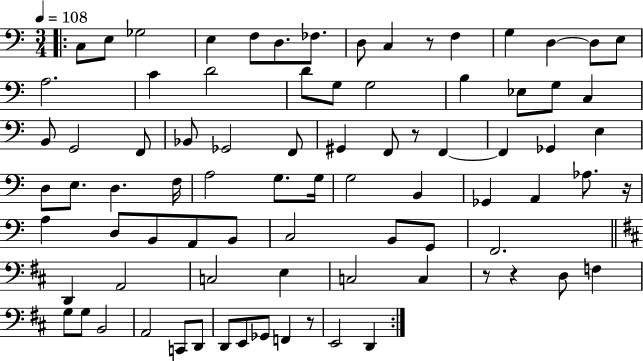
{
  \clef bass
  \numericTimeSignature
  \time 3/4
  \key c \major
  \tempo 4 = 108
  \repeat volta 2 { \bar ".|:" c8 e8 ges2 | e4 f8 d8. fes8. | d8 c4 r8 f4 | g4 d4~ d8 e8 | \break a2. | c'4 d'2 | d'8 g8 g2 | b4 ees8 g8 c4 | \break b,8 g,2 f,8 | bes,8 ges,2 f,8 | gis,4 f,8 r8 f,4~ | f,4 ges,4 e4 | \break d8 e8. d4. f16 | a2 g8. g16 | g2 b,4 | ges,4 a,4 aes8. r16 | \break a4 d8 b,8 a,8 b,8 | c2 b,8 g,8 | f,2. | \bar "||" \break \key d \major d,4 a,2 | c2 e4 | c2 c4 | r8 r4 d8 f4 | \break g8 g8 b,2 | a,2 c,8 d,8 | d,8 e,8 ges,8 f,4 r8 | e,2 d,4 | \break }
}